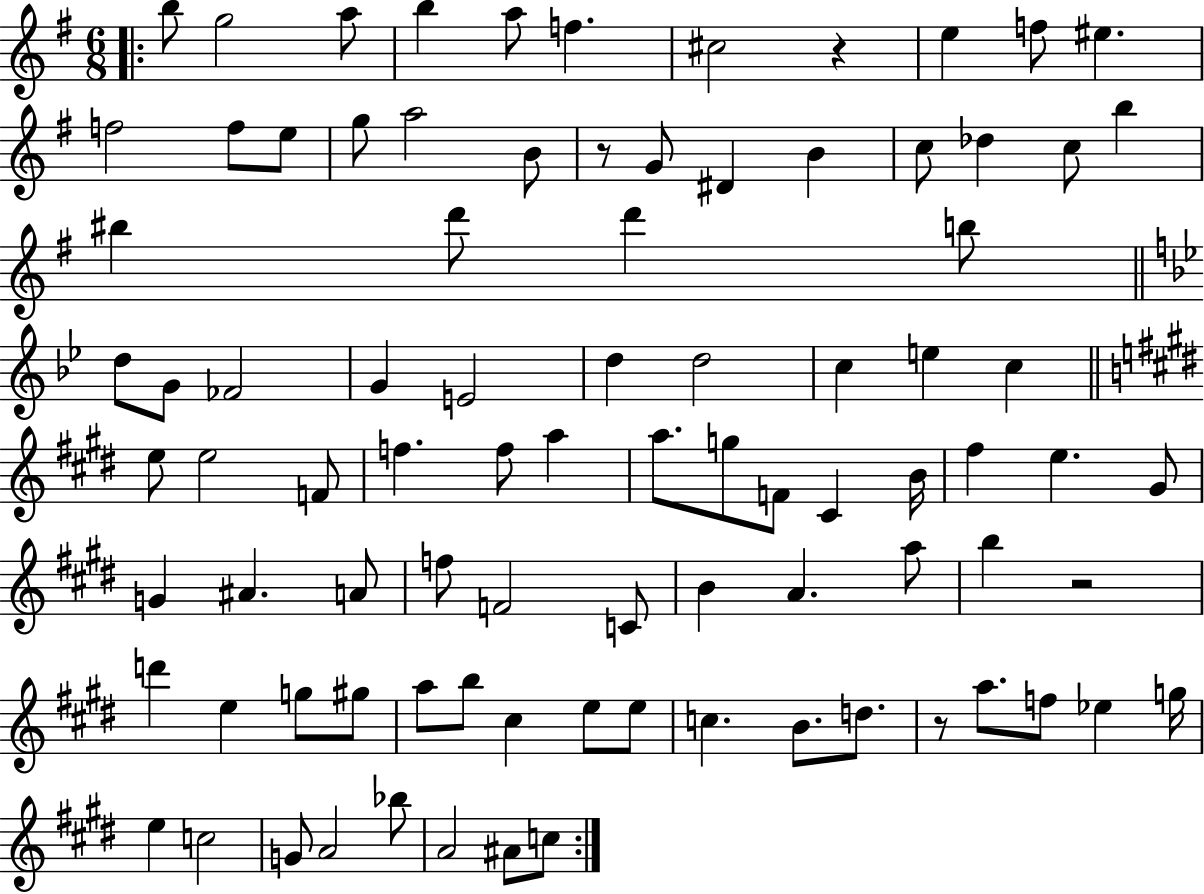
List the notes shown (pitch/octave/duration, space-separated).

B5/e G5/h A5/e B5/q A5/e F5/q. C#5/h R/q E5/q F5/e E#5/q. F5/h F5/e E5/e G5/e A5/h B4/e R/e G4/e D#4/q B4/q C5/e Db5/q C5/e B5/q B#5/q D6/e D6/q B5/e D5/e G4/e Fb4/h G4/q E4/h D5/q D5/h C5/q E5/q C5/q E5/e E5/h F4/e F5/q. F5/e A5/q A5/e. G5/e F4/e C#4/q B4/s F#5/q E5/q. G#4/e G4/q A#4/q. A4/e F5/e F4/h C4/e B4/q A4/q. A5/e B5/q R/h D6/q E5/q G5/e G#5/e A5/e B5/e C#5/q E5/e E5/e C5/q. B4/e. D5/e. R/e A5/e. F5/e Eb5/q G5/s E5/q C5/h G4/e A4/h Bb5/e A4/h A#4/e C5/e